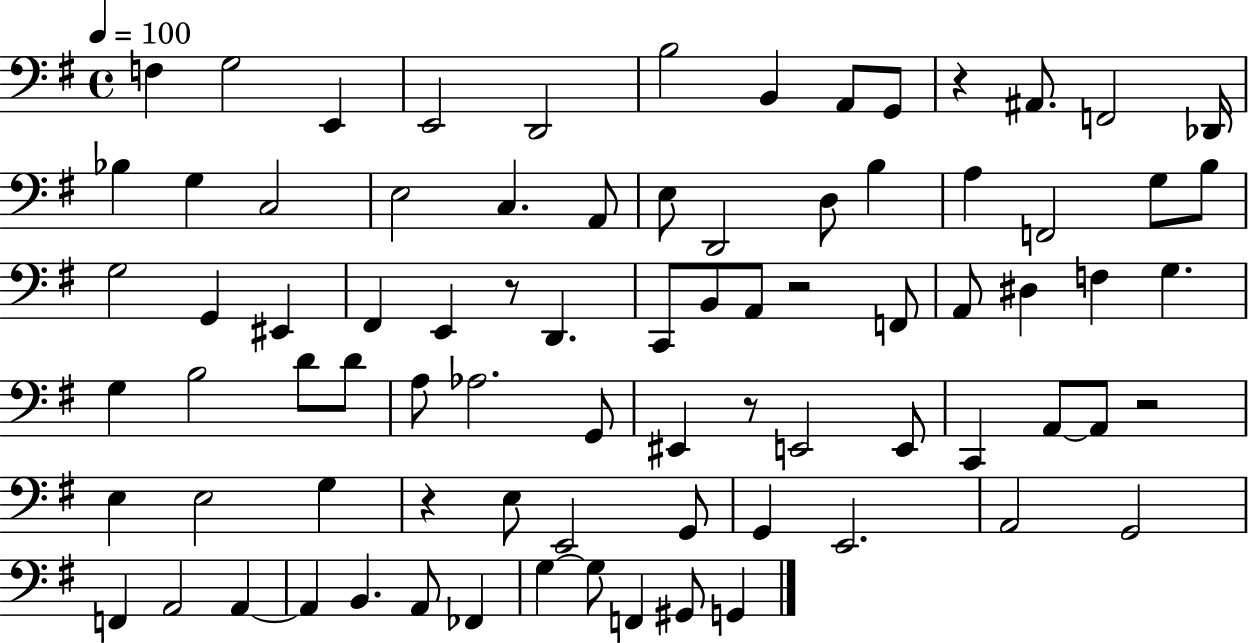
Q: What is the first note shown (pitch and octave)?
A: F3